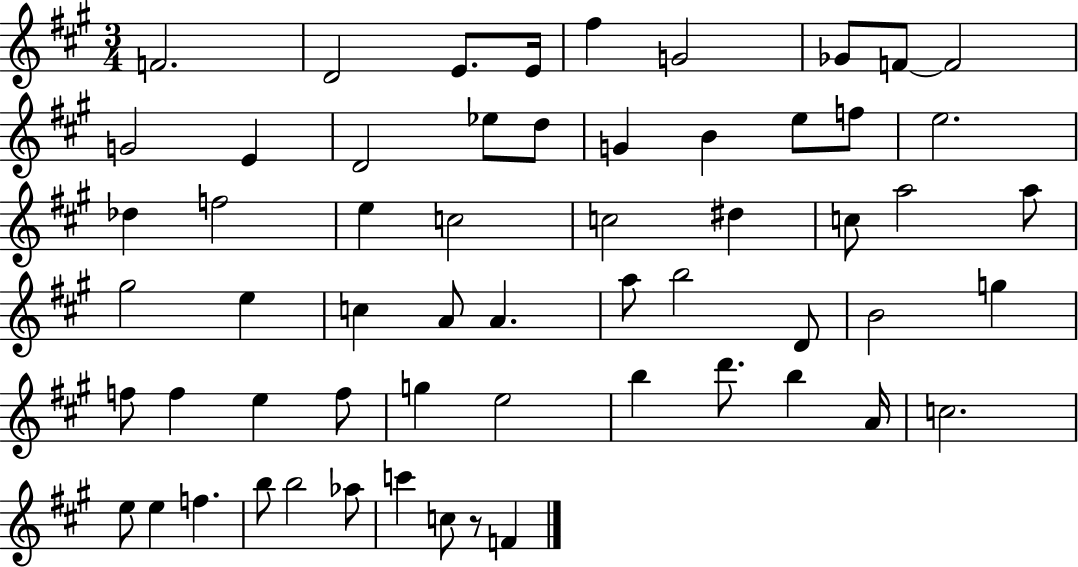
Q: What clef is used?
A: treble